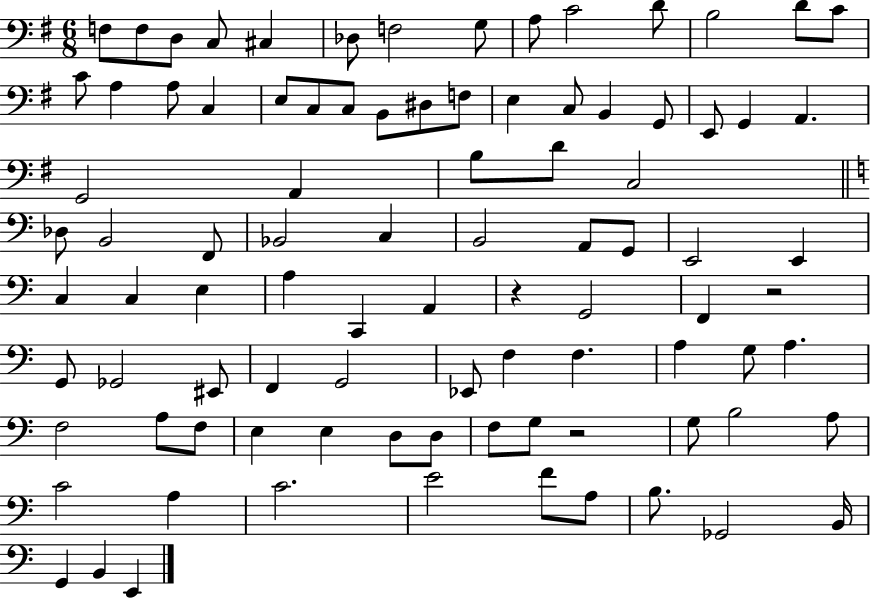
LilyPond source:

{
  \clef bass
  \numericTimeSignature
  \time 6/8
  \key g \major
  f8 f8 d8 c8 cis4 | des8 f2 g8 | a8 c'2 d'8 | b2 d'8 c'8 | \break c'8 a4 a8 c4 | e8 c8 c8 b,8 dis8 f8 | e4 c8 b,4 g,8 | e,8 g,4 a,4. | \break g,2 a,4 | b8 d'8 c2 | \bar "||" \break \key c \major des8 b,2 f,8 | bes,2 c4 | b,2 a,8 g,8 | e,2 e,4 | \break c4 c4 e4 | a4 c,4 a,4 | r4 g,2 | f,4 r2 | \break g,8 ges,2 eis,8 | f,4 g,2 | ees,8 f4 f4. | a4 g8 a4. | \break f2 a8 f8 | e4 e4 d8 d8 | f8 g8 r2 | g8 b2 a8 | \break c'2 a4 | c'2. | e'2 f'8 a8 | b8. ges,2 b,16 | \break g,4 b,4 e,4 | \bar "|."
}